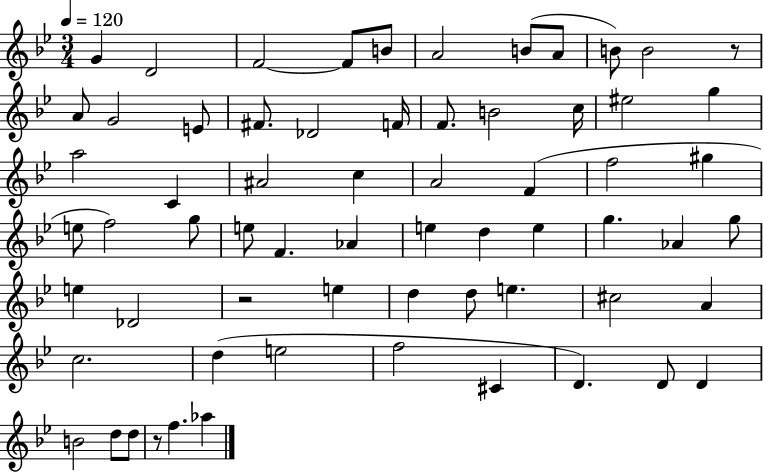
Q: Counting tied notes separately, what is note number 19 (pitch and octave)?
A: C5